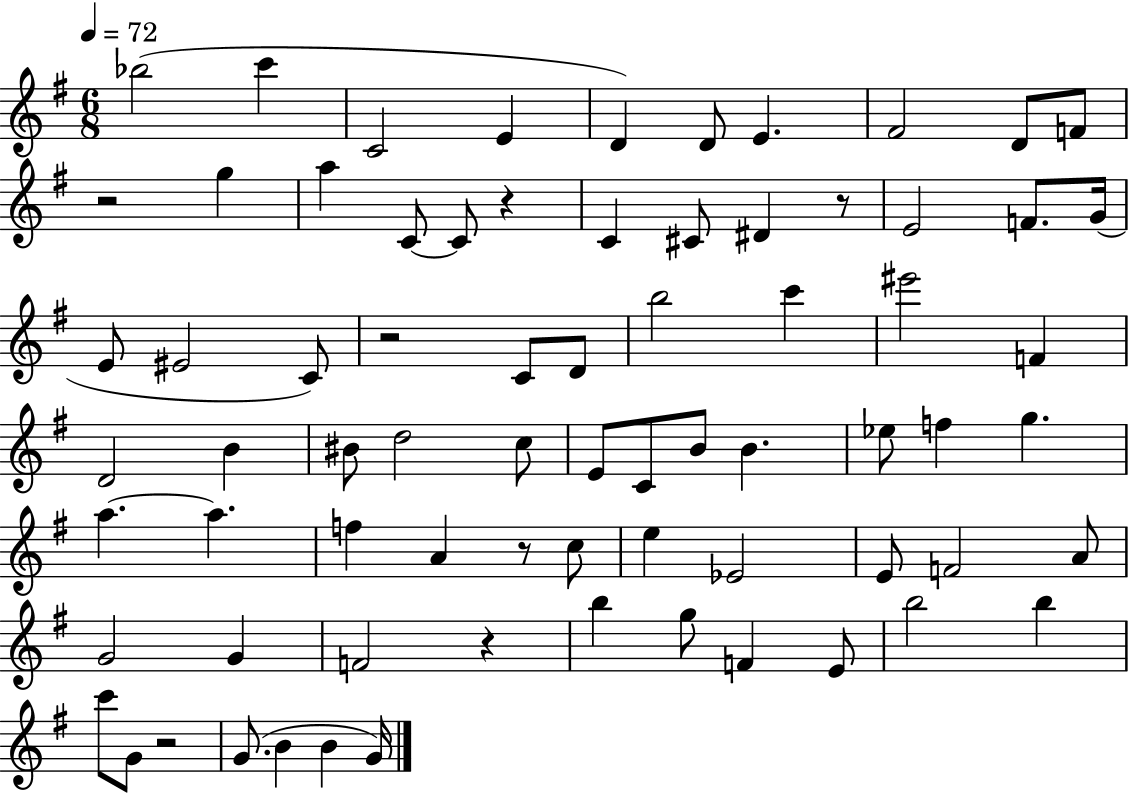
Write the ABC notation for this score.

X:1
T:
M:6/8
L:1/8
Q:1/4=72
K:G
(_b4 c'2 | C4 E2 | D2) D E3 | F4 D =F |
z4 g2 | a2 C- C z2 | C2 ^C ^D2 z | E4 =F3/2 (G/2 |
E ^E4 C) | z4 C D | b4 c'2 | ^e'4 =F2 |
D4 B2 | ^B d4 c | E C B B3 | _e =f2 g3 |
a3- a3 | =f2 A2 z c | e2 _E4 | E =F4 A |
G4 G2 | =F4 z2 | b2 g =F2 E | b4 b2 |
c' G z4 | (G3/2 B2 B2 G/2) |]